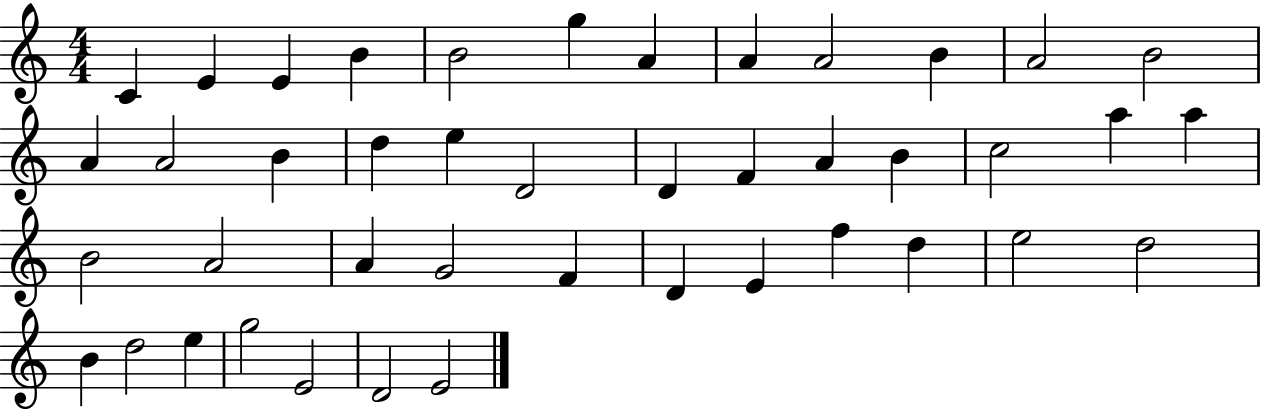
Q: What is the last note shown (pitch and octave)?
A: E4